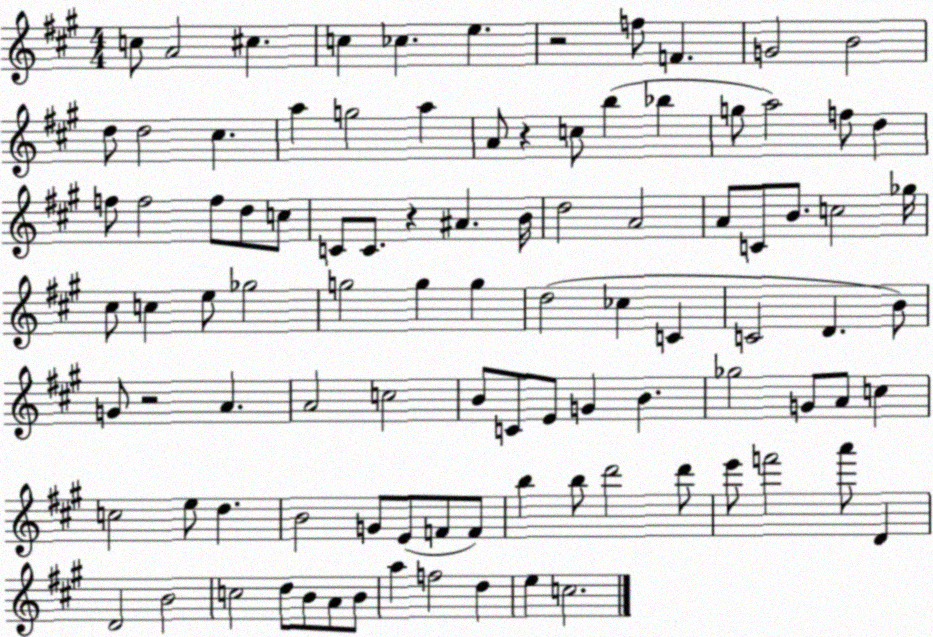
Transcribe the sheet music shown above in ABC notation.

X:1
T:
M:4/4
L:1/8
K:A
=c A4 ^c3 | =c2 _c3 e3 | z4 =f =F3 | =G4 B4 |
d d4 c3 | a2 =g4 a2 | A z2 =c (b2 _b2 | =g a4) =f d2 |
=f =f4 =f d =c | =C =C3/2 z2 ^A3 B/2 | d4 A4 | A =C B3/2 =c4 _g/2 |
c =c2 e _g4 | =g4 =g2 =g2 | (d4 _c2 =C2 | =C4 D3 B) |
=G z4 A3 | A4 =c4 | B =C E =G2 B3 | _g4 =G A =c2 |
=c4 e d3 | B4 =G (E =F =F) | b2 b d'4 d' | e' =f'4 a' D2 |
D4 B4 | =c4 d B A B | a2 =f4 d2 | e2 =c6 |]